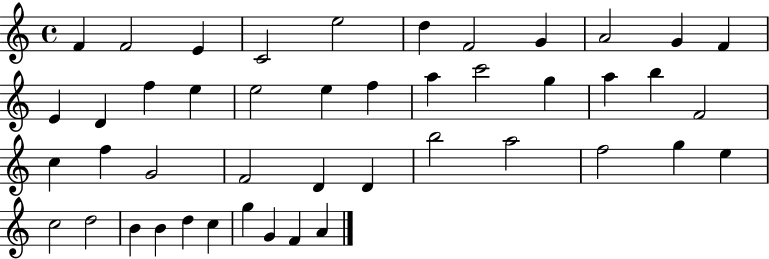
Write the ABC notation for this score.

X:1
T:
M:C
L:1/8
K:C
F2 F4 E2 | C4 e4 | d2 F4 G2 | A4 G2 F2 |
E2 D2 f2 e2 | e4 e2 f2 | a2 c'4 g2 | a2 b2 F4 |
c2 f2 G4 | F4 D2 D2 | b4 a4 | f4 g2 e2 |
c4 d4 | B2 B2 d2 c2 | g2 G2 F2 A2 |]